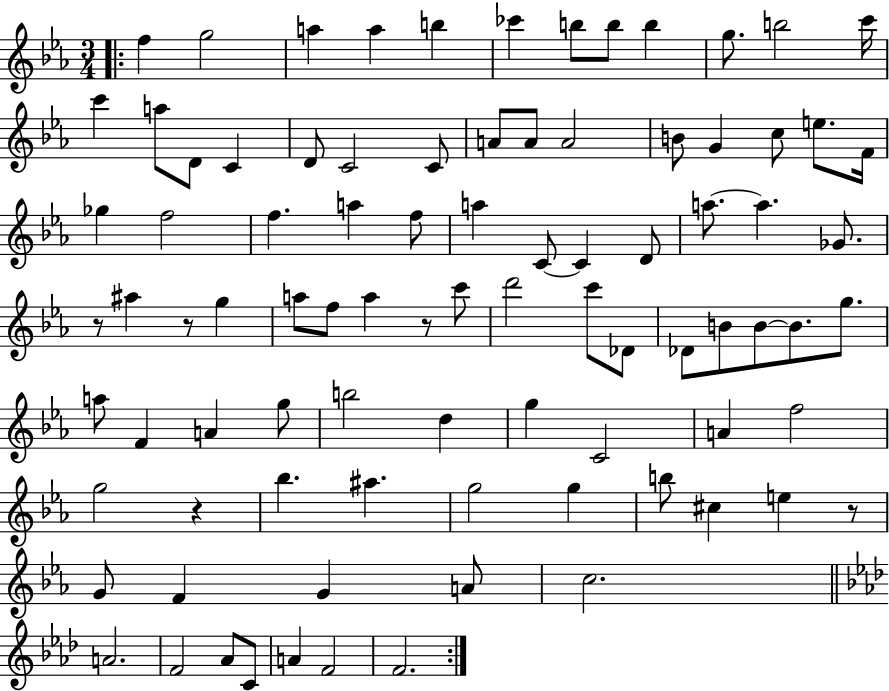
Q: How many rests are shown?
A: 5